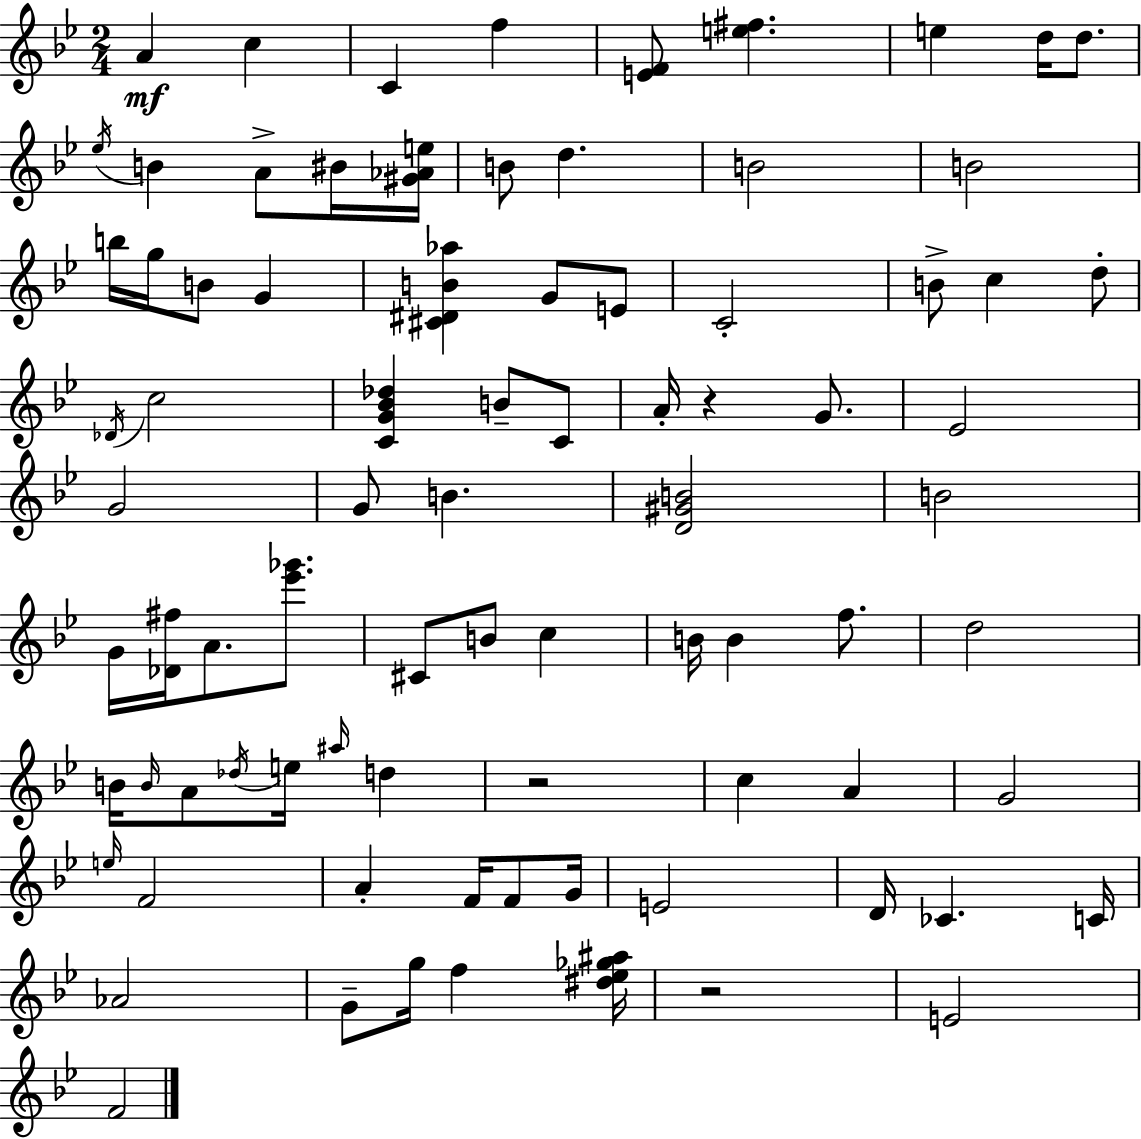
X:1
T:
M:2/4
L:1/8
K:Bb
!mf!A2 c2 | C2 f2 | [=EF] [=e^f]3 | =e2 d/2 d3/2 |
{/e/2} =B2 !accent!A ^B/2 [^G_A=e]/2 | =B d3 | =B4 | =B4 |
=b/2 g/2 =B G2 | [^C^D=B_a]2 G =E | .C4 | !accent!=B c2 .d |
{/_D/2} c4 | [CGB_d]2 !tenuto!=B C | .A/2 z2 G3/2 | E4 |
G4 | G =B3 | [D^G=B]4 | =B4 |
G/2 [_D^f]/2 A3/2 [e'_g']3/2 | ^C =B =c2 | =B/2 =B2 f3/2 | d4 |
=B/2 {=B/2} A {/_d/2} =e/2 {^a/2} =d2 | z4 | c2 A2 | G4 |
{=e/2} F4 | .A2 F/2 F G/2 | =E4 | D/2 _C3 =C/2 |
_A4 | !tenuto!G g/2 f2 [^de_g^a]/2 | z4 | =E4 |
F4 |]